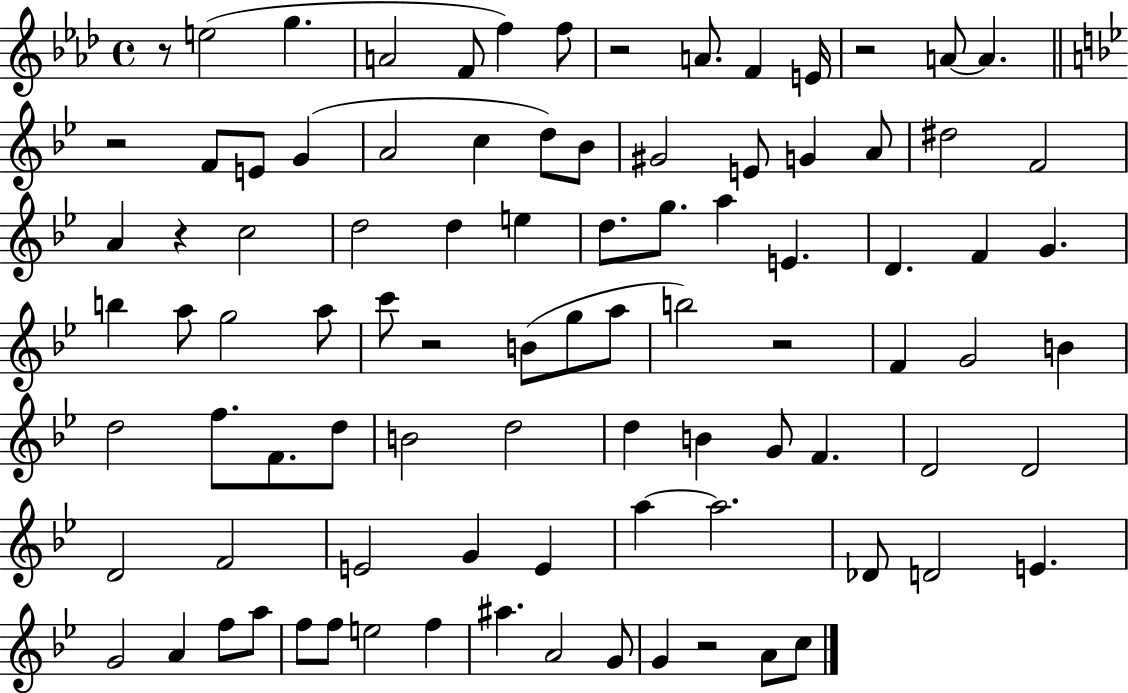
R/e E5/h G5/q. A4/h F4/e F5/q F5/e R/h A4/e. F4/q E4/s R/h A4/e A4/q. R/h F4/e E4/e G4/q A4/h C5/q D5/e Bb4/e G#4/h E4/e G4/q A4/e D#5/h F4/h A4/q R/q C5/h D5/h D5/q E5/q D5/e. G5/e. A5/q E4/q. D4/q. F4/q G4/q. B5/q A5/e G5/h A5/e C6/e R/h B4/e G5/e A5/e B5/h R/h F4/q G4/h B4/q D5/h F5/e. F4/e. D5/e B4/h D5/h D5/q B4/q G4/e F4/q. D4/h D4/h D4/h F4/h E4/h G4/q E4/q A5/q A5/h. Db4/e D4/h E4/q. G4/h A4/q F5/e A5/e F5/e F5/e E5/h F5/q A#5/q. A4/h G4/e G4/q R/h A4/e C5/e